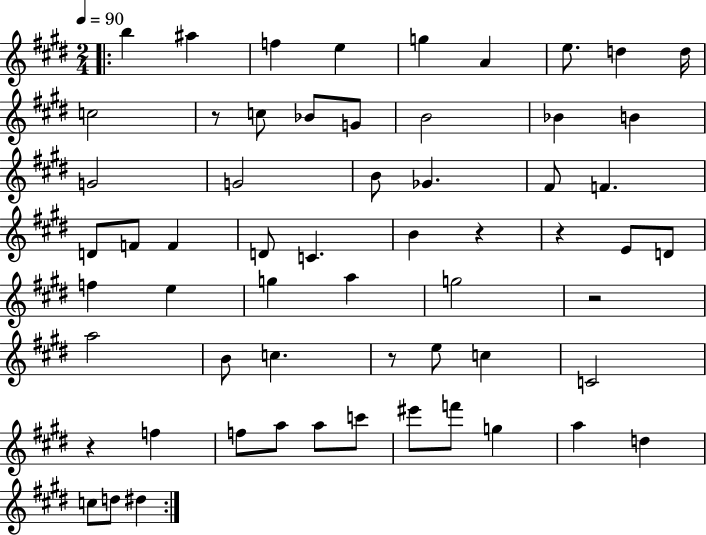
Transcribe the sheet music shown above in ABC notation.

X:1
T:
M:2/4
L:1/8
Q:1/4=90
K:E
|: b2 ^a2 | =f2 e2 | =g2 A2 | e3/2 =d2 =d/2 |
=c4 | z =c _B =G | B4 | _B2 =B2 |
=G4 | =G4 | B _G3 | F =F3 |
=D =F =F2 | =D =C3 | B2 z2 | z2 E =D |
=f2 e2 | =g2 a2 | =g4 | z4 |
a4 | B =c3 | z e =c2 | =C4 |
z2 =f2 | =f a a =c' | ^e' =f' =g2 | a2 =d2 |
=c =d ^d2 :|